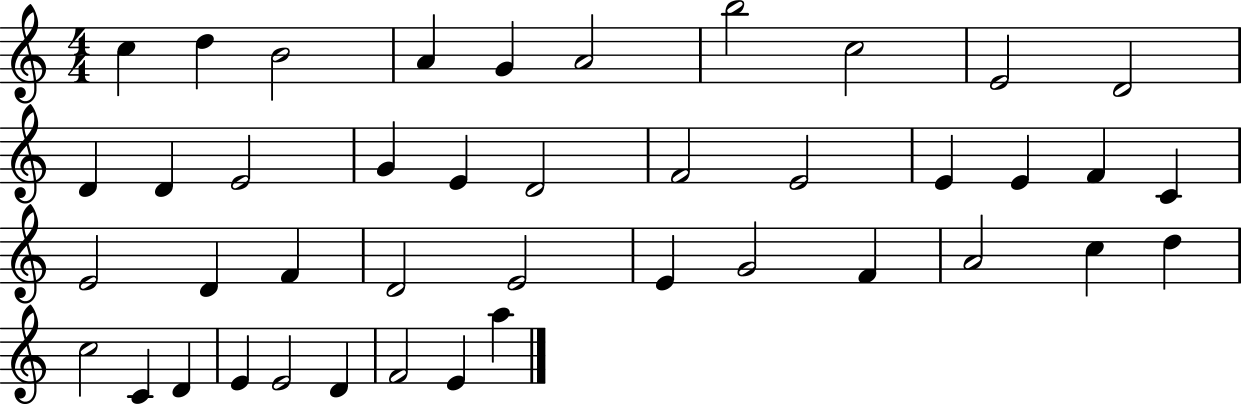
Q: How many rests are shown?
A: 0